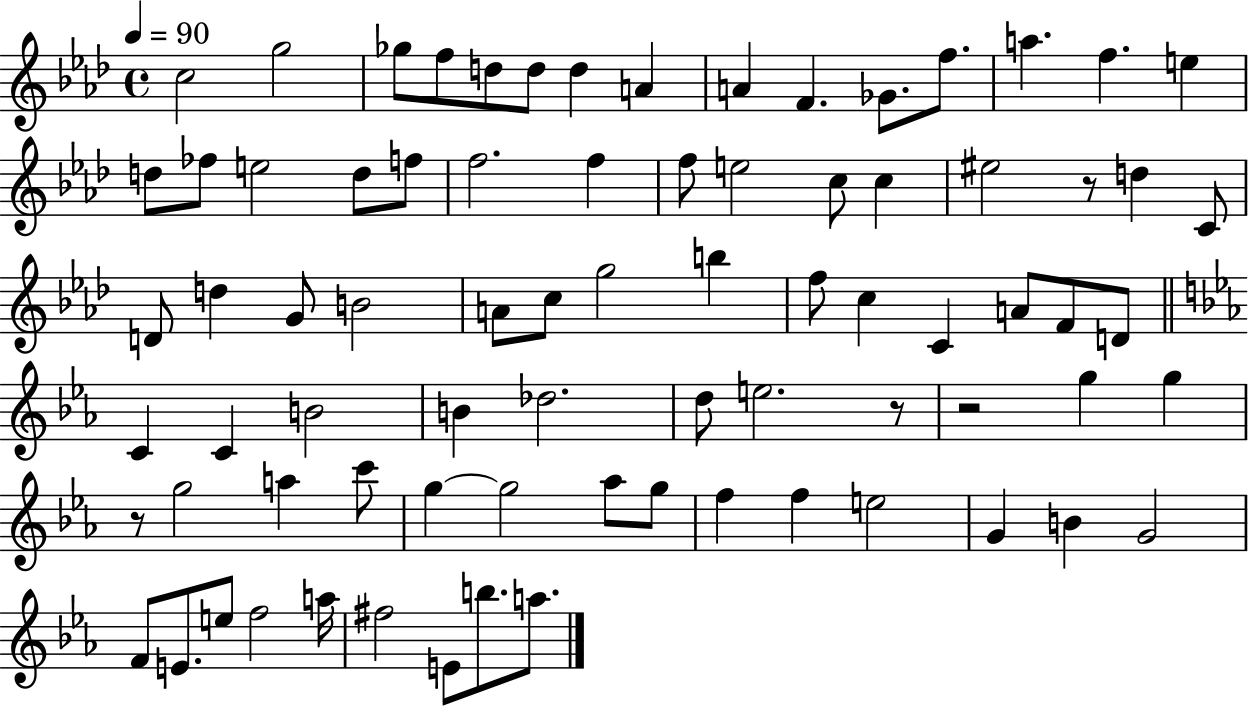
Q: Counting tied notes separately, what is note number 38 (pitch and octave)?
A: F5